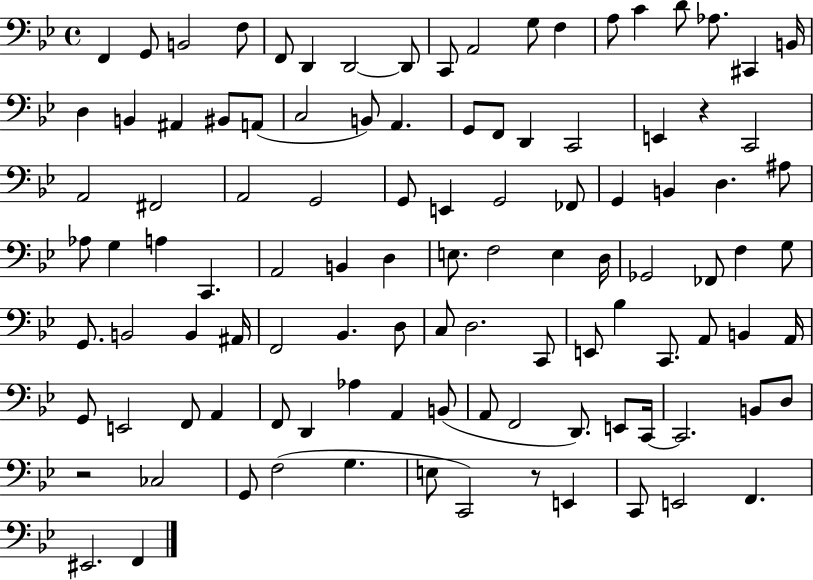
{
  \clef bass
  \time 4/4
  \defaultTimeSignature
  \key bes \major
  f,4 g,8 b,2 f8 | f,8 d,4 d,2~ d,8 | c,8 a,2 g8 f4 | a8 c'4 d'8 aes8. cis,4 b,16 | \break d4 b,4 ais,4 bis,8 a,8( | c2 b,8) a,4. | g,8 f,8 d,4 c,2 | e,4 r4 c,2 | \break a,2 fis,2 | a,2 g,2 | g,8 e,4 g,2 fes,8 | g,4 b,4 d4. ais8 | \break aes8 g4 a4 c,4. | a,2 b,4 d4 | e8. f2 e4 d16 | ges,2 fes,8 f4 g8 | \break g,8. b,2 b,4 ais,16 | f,2 bes,4. d8 | c8 d2. c,8 | e,8 bes4 c,8. a,8 b,4 a,16 | \break g,8 e,2 f,8 a,4 | f,8 d,4 aes4 a,4 b,8( | a,8 f,2 d,8.) e,8 c,16~ | c,2. b,8 d8 | \break r2 ces2 | g,8 f2( g4. | e8 c,2) r8 e,4 | c,8 e,2 f,4. | \break eis,2. f,4 | \bar "|."
}